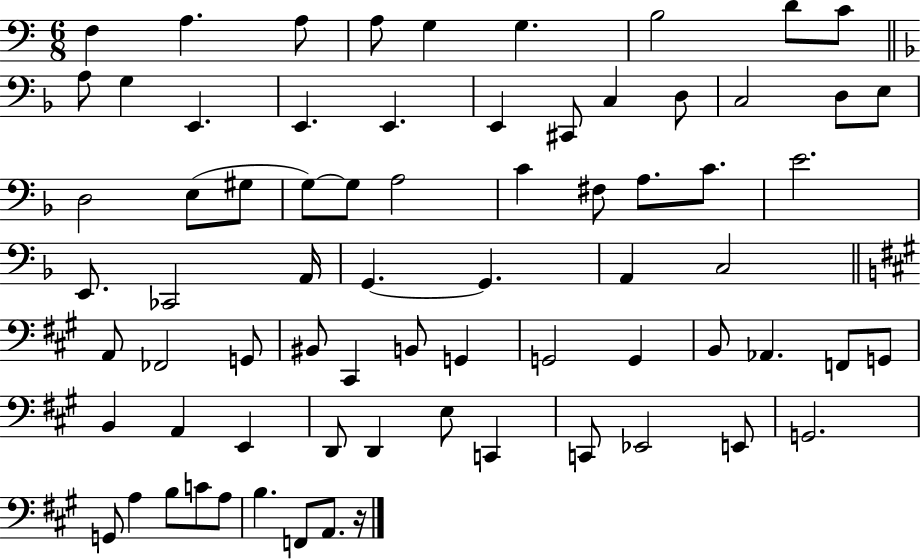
X:1
T:
M:6/8
L:1/8
K:C clef=bass
F,2 A,3 A, | A, G,2 G,3 | B,4 D C ||
K:F clef=bass
A, G,2 E,,3 | E,,3 E,,3 | E,,2 ^C,, =C,2 D, | C,4 D, E, |
D,4 (E, ^G, | G,-) G, A,4 | C2 ^F, A,3/2 C3/2 | E6 |
E,,3/2 _C,,4 A,,/2 | G,,3- G,,3 | A,,2 C,4 ||
K:A clef=bass
A,, _F,,4 =G,, | ^B,, C,,2 =B,, =G,,2 | =G,,4 =G,,2 | B,, _A,,3 =F,, =G,, |
B,,2 A,,2 E,,2 | D,, D,,2 E, =C,,2 | =C,, _E,,4 =E,, | =G,,6 |
=G,, A,2 B, =C A, | B,3 =F,, A,,3/2 z/2 |]